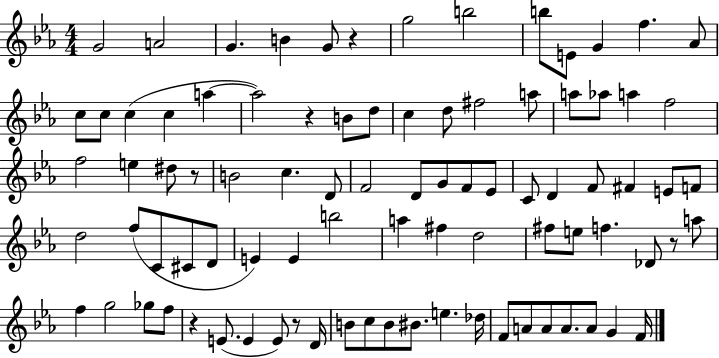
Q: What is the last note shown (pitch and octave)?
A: F4